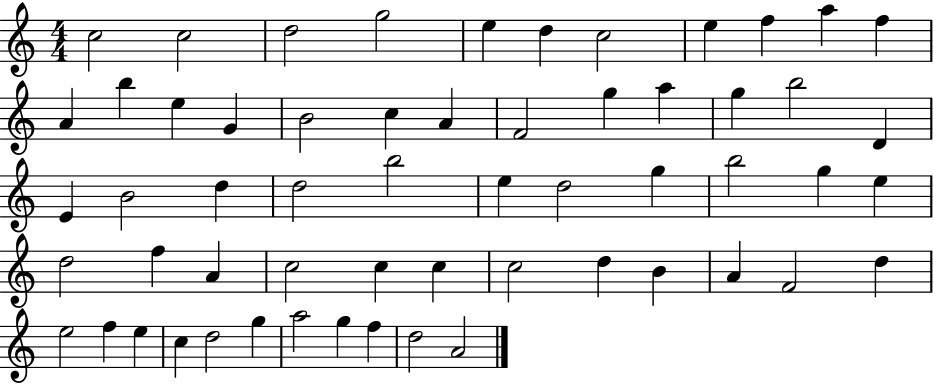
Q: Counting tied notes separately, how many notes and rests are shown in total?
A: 58